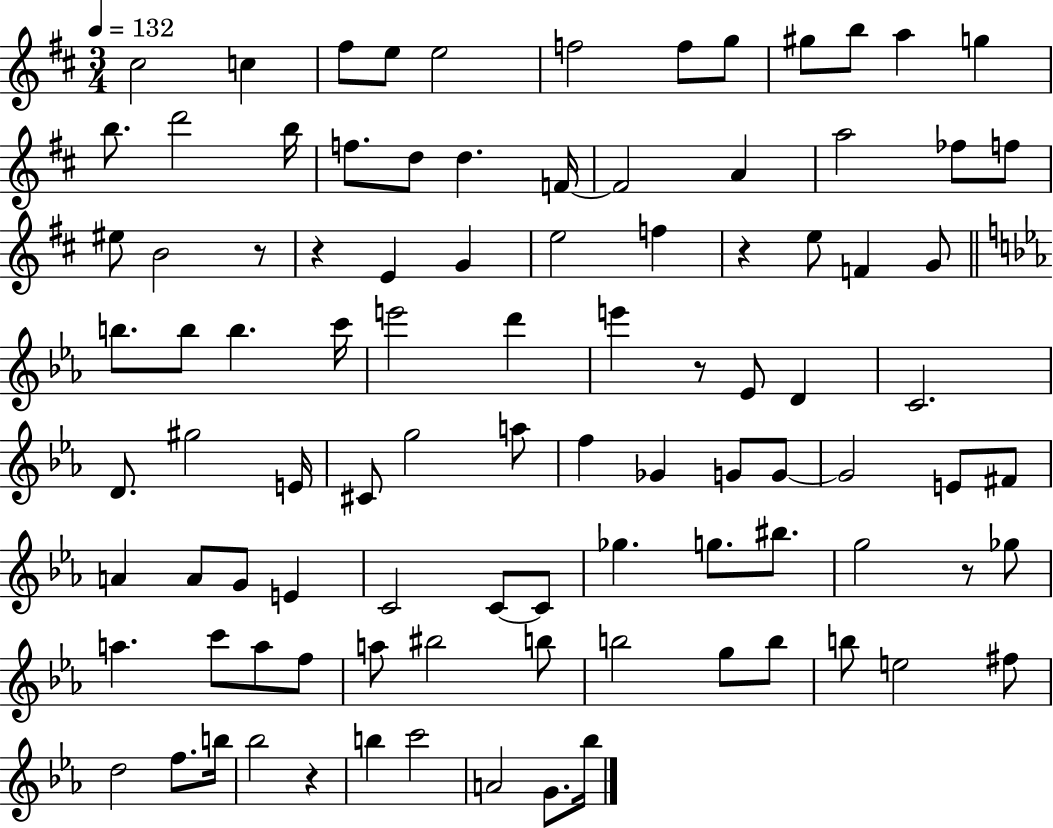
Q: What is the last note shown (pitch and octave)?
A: Bb5